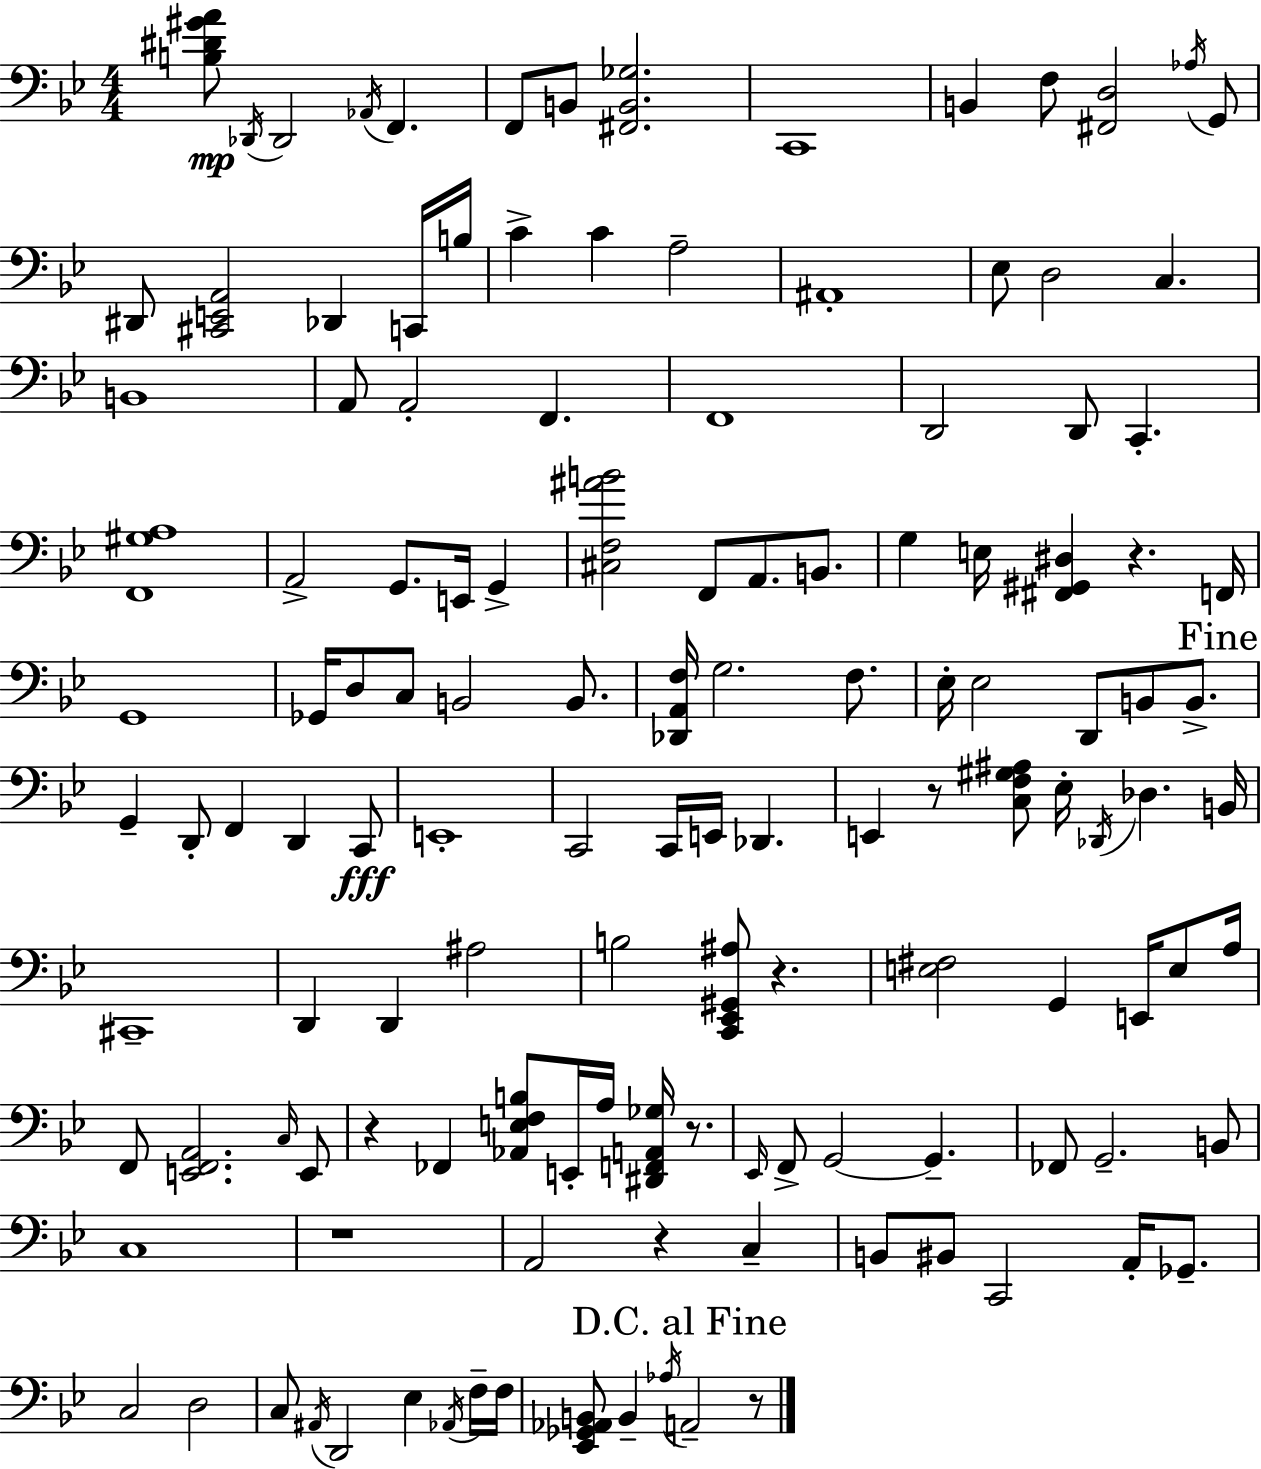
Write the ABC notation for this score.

X:1
T:
M:4/4
L:1/8
K:Bb clef=bass
!mp![=B,^D^GA] {/_D,,/2} _D,,4 {/_A,,/2} F,,3 | F,, =B,, [^F,,=B,,_G,]6 | C,,8 | =B,,2 F, [^F,,D,]4 {/_A,/2} G,, |
^D,, [^C,,=E,,A,,]4 _D,,2 =C,,/2 =B,/2 | !accent!C2 C2 !tenuto!A,4 | .^A,,8 | E, D,4 C,3 |
=B,,8 | A,, .A,,4 F,,3 | F,,8 | D,,4 D,, .C,,3 |
[F,,^G,A,]8 | !accent!A,,4 G,,3/2 =E,,/2 !accent!G,,2 | [^C,F,^A=B]4 F,, =A,,3/2 =B,,3/2 | G,2 =E,/2 [^F,,^G,,^D,]2 z3 =F,,/2 |
G,,8 | _G,,/2 D, C, =B,,4 =B,,3/2 | [_D,,A,,F,]/2 G,6 F,3/2 | .E,/2 E,4 D,, =B,, !accent!=B,,3/2 "^Fine"|
!tenuto!G,,2 .D,, F,,2 D,,2 !fff!C,, | .=E,,8 | C,,4 C,,/2 =E,,/2 _D,,3 | =E,,2 z [C,F,^G,^A,] ._E,/2 {/_D,,/2} _D,3 =B,,/2 |
!tenuto!^C,,8 | D,,2 D,,2 ^A,4 | =B,4 [C,,E,,^G,,^A,] z3 | [=E,^F,]4 G,,2 =E,,/2 =E, A,/2 |
F,, [=E,,F,,A,,]6 {C,/2} =E,, | z2 _F,,2 [_A,,=E,=F,=B,] .=E,,/2 =A,/2 [^D,,=F,,=A,,_G,]/2 z3/2 | {E,,/2} !accent!F,, G,,4- !tenuto!G,,3 | _F,, !tenuto!G,,6 =B,, |
C,8 | z8 | A,,4 z2 !tenuto!C,2 | =B,, ^B,, C,,4 .A,,/2 !tenuto!_G,,3/2 |
C,4 D,4 | C, {/^A,,/2} D,,4 E,2 {/_A,,/2} !tenuto!F,/2 F,/2 | [E,,_G,,_A,,=B,,] !tenuto!=B,,2 {/_A,/2} !tenuto!=A,,4 z "^D.C. al Fine"|]